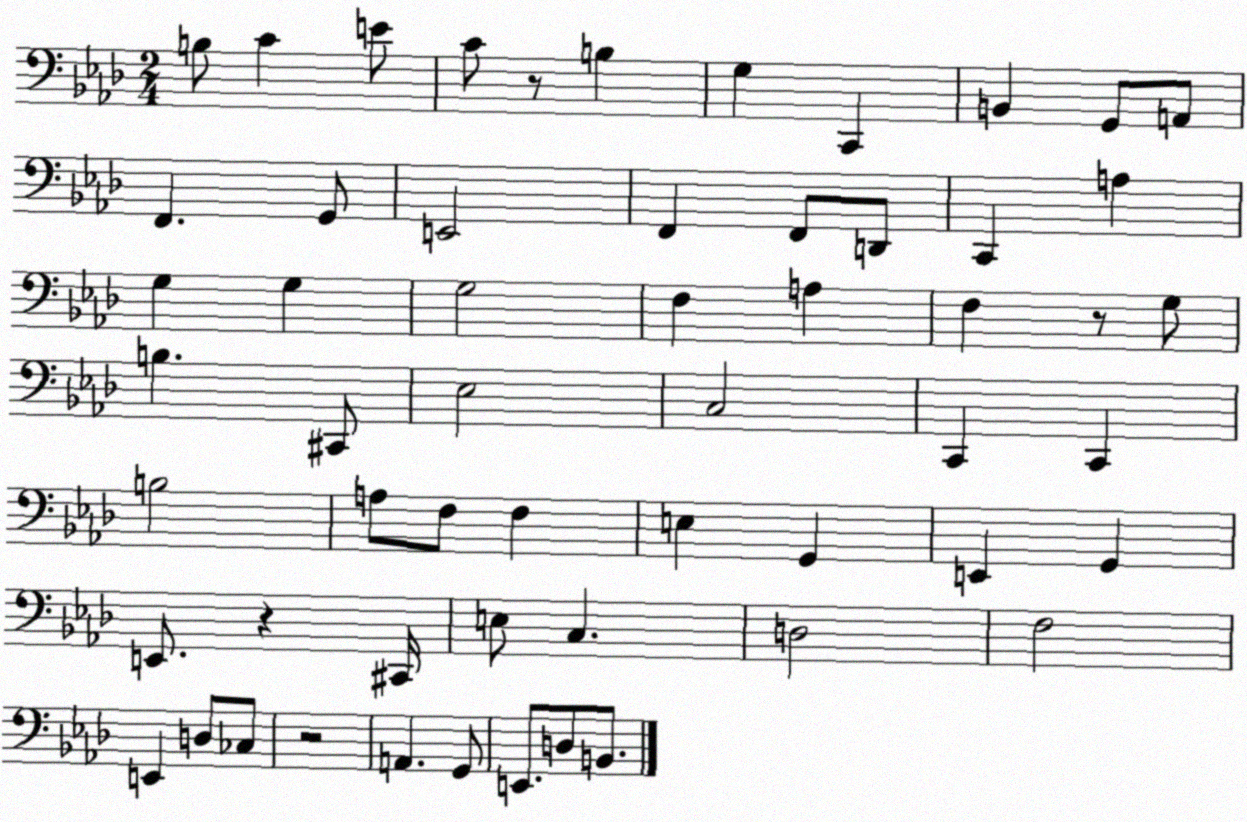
X:1
T:
M:2/4
L:1/8
K:Ab clef=bass
=B, C2 =E | C z =B,2 | G,2 C,,2 | =B,,2 G,, =A,, |
F,,3 G,, | =E,,4 | F,,2 F,, =D,, | C,,2 =A,2 |
G,2 G,2 | G,4 | F,2 =A,2 | F,2 z G, |
=B,3 ^C,, | E,4 | C,4 | C,,2 C,,2 |
=B,4 | =A, F, F,2 | =E,2 G,,2 | =E,,2 G,,2 |
=E,,3/2 z2 ^C,,/2 | =E, C,3 | =D,4 | F,4 |
=E,,2 =D, _C, | z4 | =A,,3 G,, | =E,,3/2 =D, =B,,3/2 |]